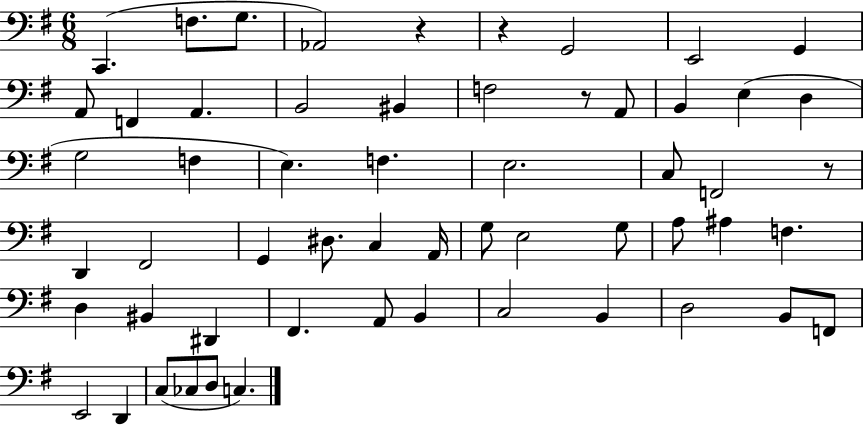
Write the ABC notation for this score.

X:1
T:
M:6/8
L:1/8
K:G clef=bass
(C,,3 =F,3/2 G,3/2 | _A,,4) z2 | z2 G,,4 | E,,4 G,,2 |
A,, =F,,2 A,,3 | B,,4 ^B,,2 | =F,4 z A,, | B,,2 (E,2 D,2 |
G,4 =F,2 | E,3) =F,3 | E,6 | C, =F,,4 z |
D,,2 F,,4 | G,,2 ^D,3/2 C,2 A,,/2 | G, E,4 G, | A, ^A,2 =F,3 |
D,2 ^B,,2 ^D,,2 | F,,3 A,, B,,2 | C,4 B,,2 | D,4 B,, =F,, |
E,,4 D,,2 | (C, _C, D, =C,3) |]